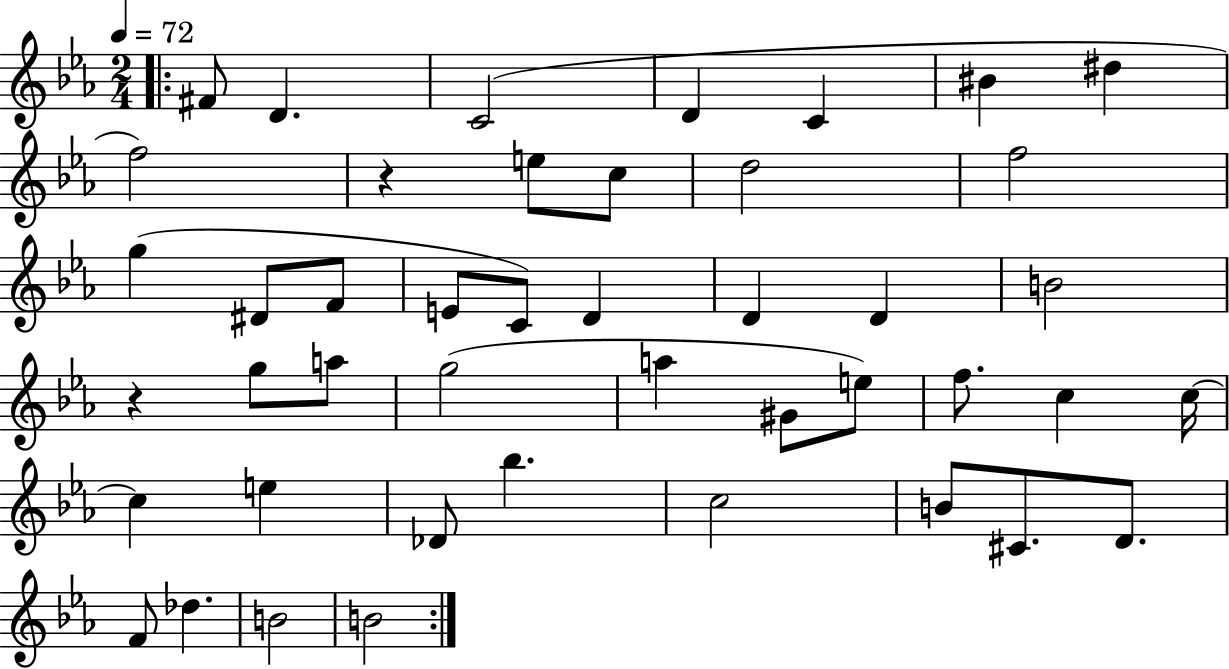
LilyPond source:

{
  \clef treble
  \numericTimeSignature
  \time 2/4
  \key ees \major
  \tempo 4 = 72
  \repeat volta 2 { \bar ".|:" fis'8 d'4. | c'2( | d'4 c'4 | bis'4 dis''4 | \break f''2) | r4 e''8 c''8 | d''2 | f''2 | \break g''4( dis'8 f'8 | e'8 c'8) d'4 | d'4 d'4 | b'2 | \break r4 g''8 a''8 | g''2( | a''4 gis'8 e''8) | f''8. c''4 c''16~ | \break c''4 e''4 | des'8 bes''4. | c''2 | b'8 cis'8. d'8. | \break f'8 des''4. | b'2 | b'2 | }
}